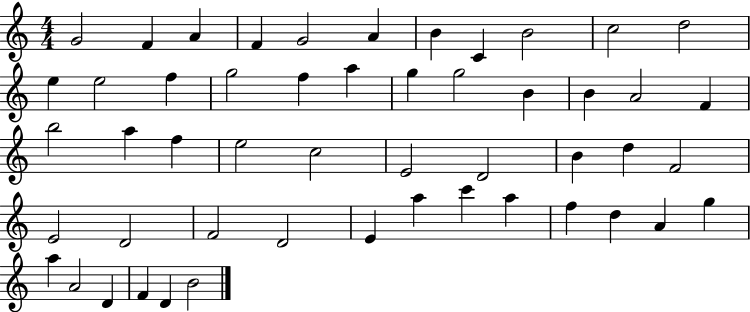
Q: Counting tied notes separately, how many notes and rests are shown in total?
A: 51